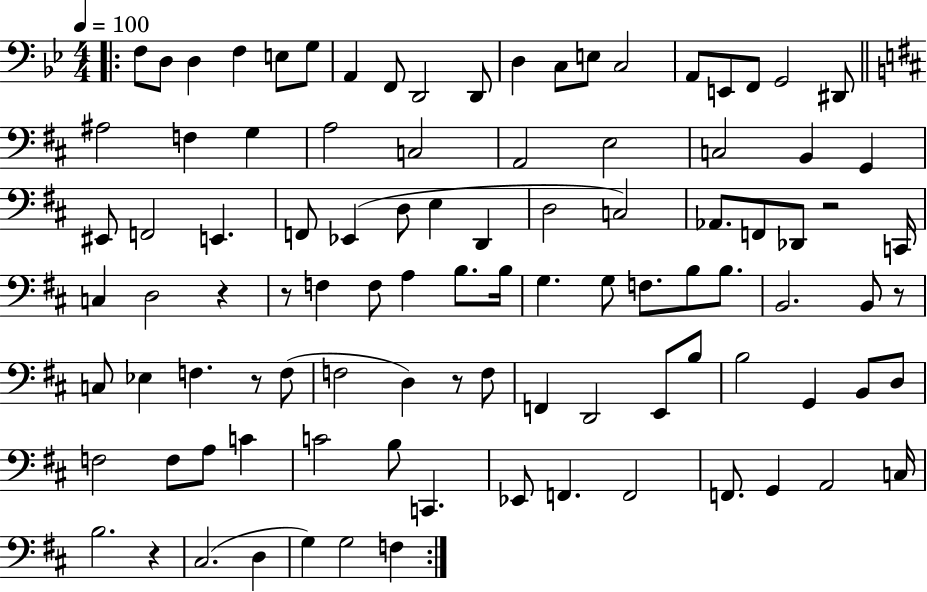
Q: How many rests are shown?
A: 7